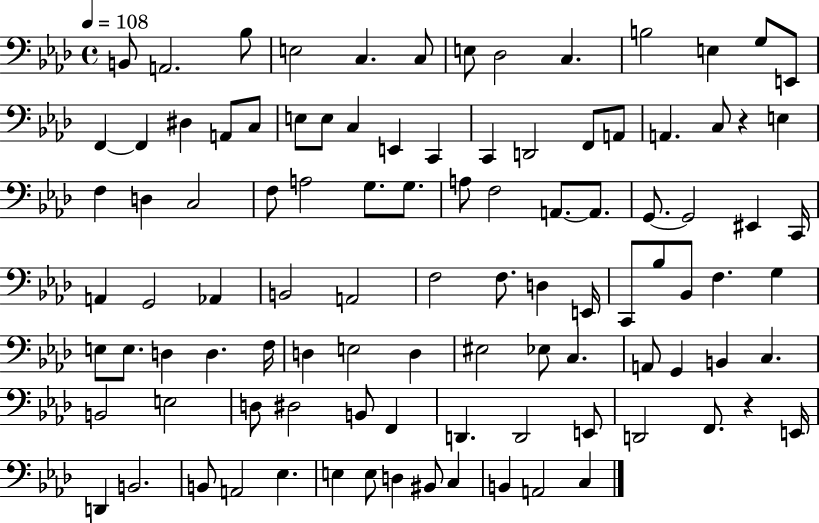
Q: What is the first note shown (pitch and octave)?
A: B2